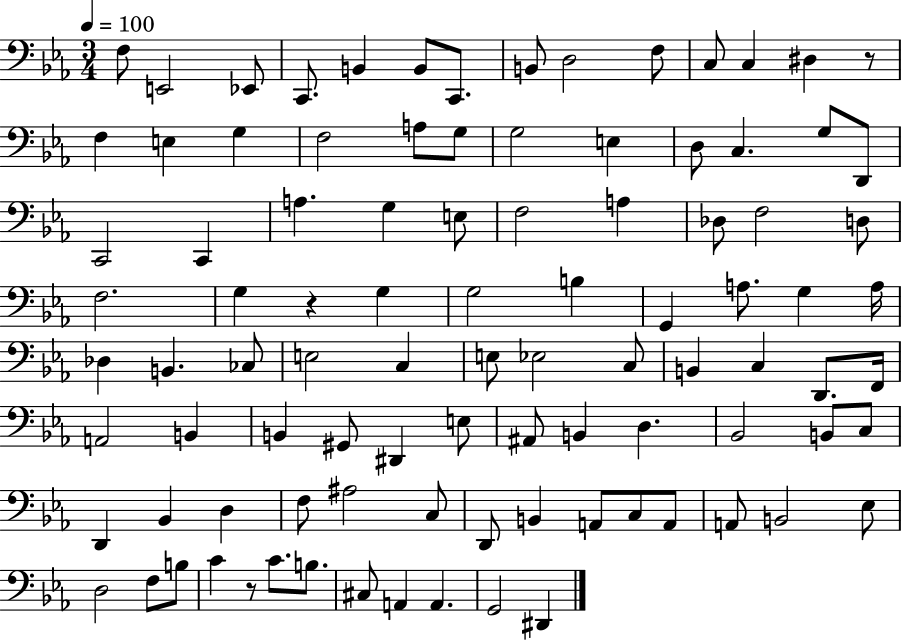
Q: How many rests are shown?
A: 3